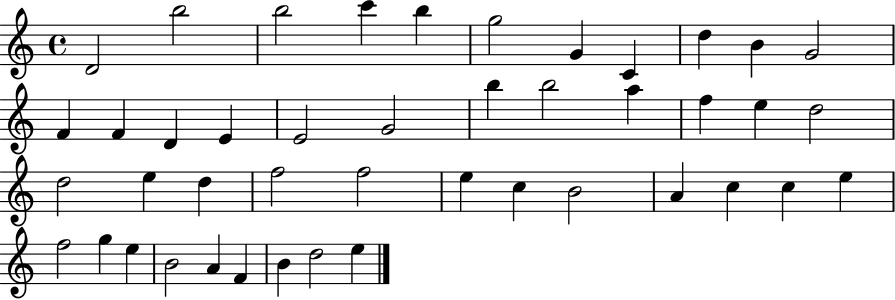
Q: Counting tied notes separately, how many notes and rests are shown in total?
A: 44